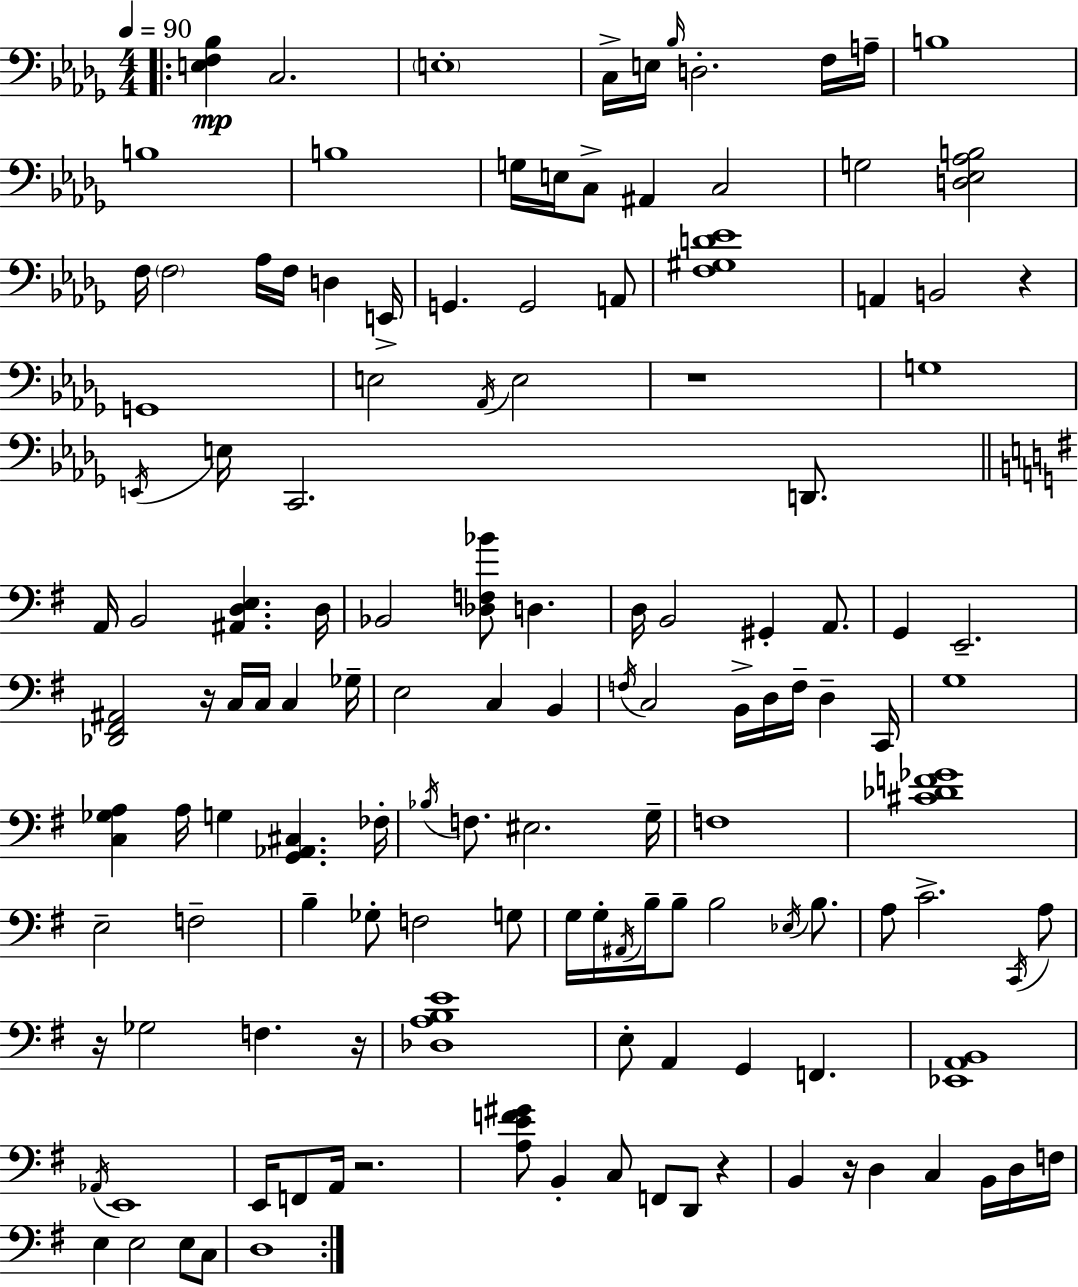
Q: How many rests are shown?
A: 8